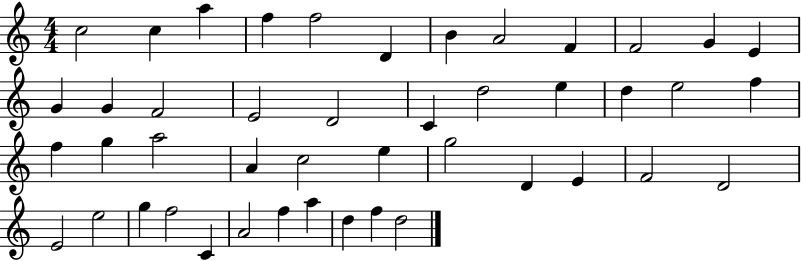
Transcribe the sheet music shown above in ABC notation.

X:1
T:
M:4/4
L:1/8
K:C
c4 c2 a2 | f2 f4 D2 | B2 A4 F2 | F4 G2 E2 |
G2 G2 F4 | E4 D4 | C2 d4 e2 | d2 e4 f2 |
f2 g2 a4 | A2 c4 e2 | g4 D2 E2 | F4 D4 |
E4 e4 | g2 f4 C2 | A4 f2 a2 | d2 f2 d4 |]